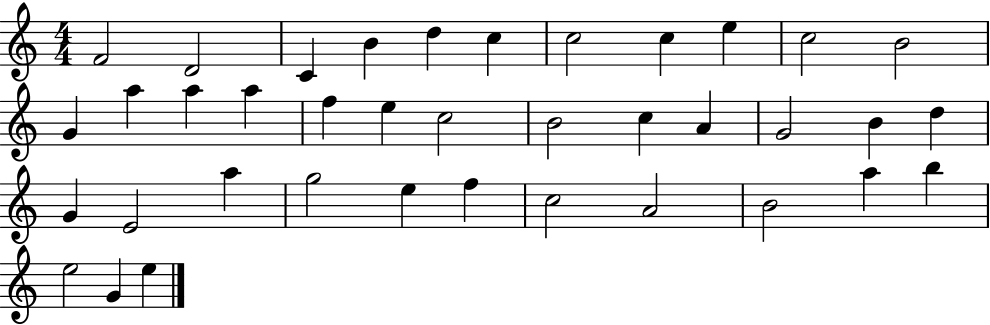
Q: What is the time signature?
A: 4/4